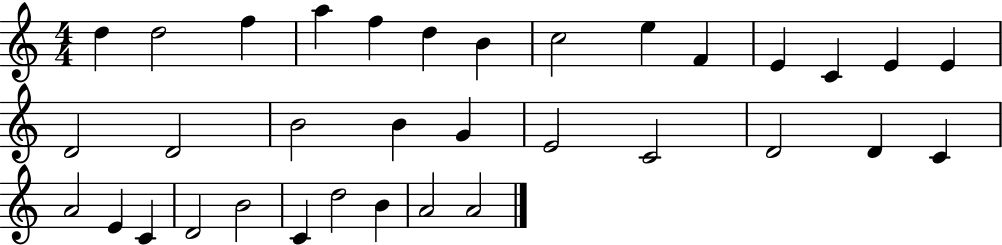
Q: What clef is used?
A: treble